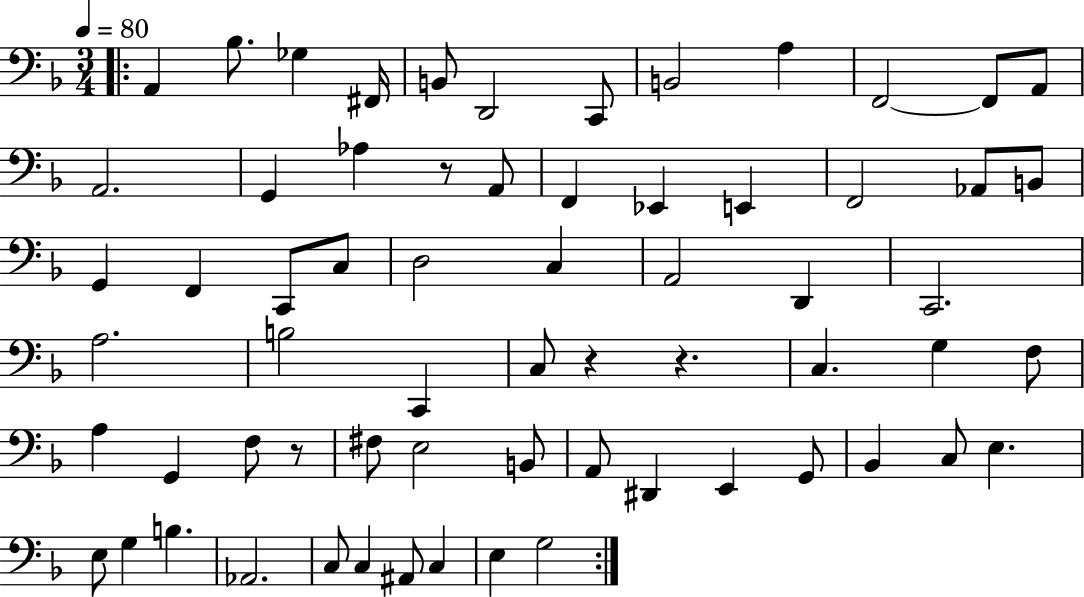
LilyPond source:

{
  \clef bass
  \numericTimeSignature
  \time 3/4
  \key f \major
  \tempo 4 = 80
  \repeat volta 2 { \bar ".|:" a,4 bes8. ges4 fis,16 | b,8 d,2 c,8 | b,2 a4 | f,2~ f,8 a,8 | \break a,2. | g,4 aes4 r8 a,8 | f,4 ees,4 e,4 | f,2 aes,8 b,8 | \break g,4 f,4 c,8 c8 | d2 c4 | a,2 d,4 | c,2. | \break a2. | b2 c,4 | c8 r4 r4. | c4. g4 f8 | \break a4 g,4 f8 r8 | fis8 e2 b,8 | a,8 dis,4 e,4 g,8 | bes,4 c8 e4. | \break e8 g4 b4. | aes,2. | c8 c4 ais,8 c4 | e4 g2 | \break }
}